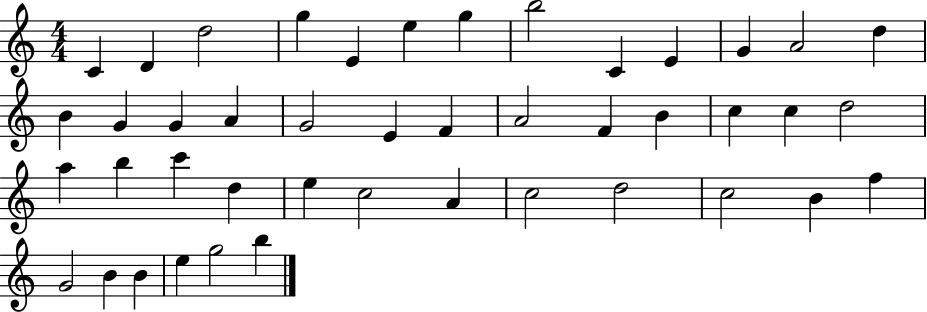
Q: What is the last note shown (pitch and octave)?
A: B5